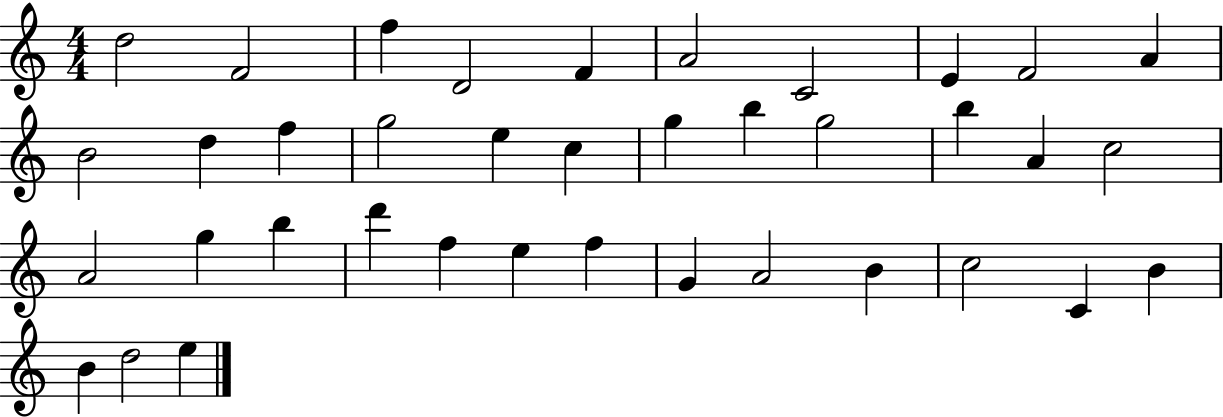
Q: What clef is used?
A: treble